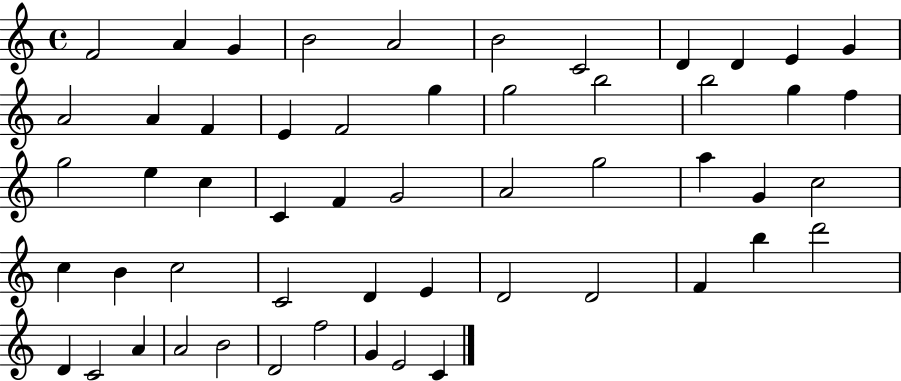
{
  \clef treble
  \time 4/4
  \defaultTimeSignature
  \key c \major
  f'2 a'4 g'4 | b'2 a'2 | b'2 c'2 | d'4 d'4 e'4 g'4 | \break a'2 a'4 f'4 | e'4 f'2 g''4 | g''2 b''2 | b''2 g''4 f''4 | \break g''2 e''4 c''4 | c'4 f'4 g'2 | a'2 g''2 | a''4 g'4 c''2 | \break c''4 b'4 c''2 | c'2 d'4 e'4 | d'2 d'2 | f'4 b''4 d'''2 | \break d'4 c'2 a'4 | a'2 b'2 | d'2 f''2 | g'4 e'2 c'4 | \break \bar "|."
}